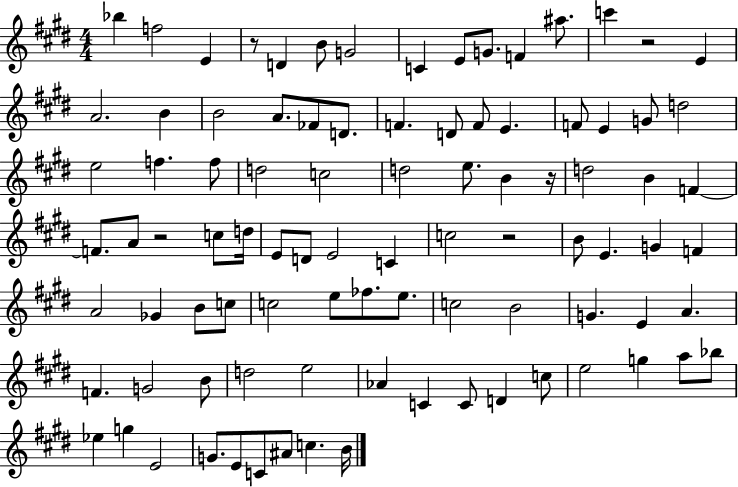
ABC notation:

X:1
T:
M:4/4
L:1/8
K:E
_b2 =f4 E2 | z =D2 B =G4 | =C2 E =G3/2 =F2 ^a3/2 | =c'2 z4 E2 |
A6 B2 | B4 A3/2 _F =D3/2 | =F3 =D =F E3 | =F E2 =G =d4 |
e4 =f3 =f | =d4 =c4 | =d4 e3/2 B2 z/2 | =d4 B2 =F2- |
=F3/2 A z4 =c =d/2 | E =D E4 =C2 | =c4 z4 | B E3 =G2 =F2 |
A4 _G2 B =c | =c4 e _f3/2 e3/2 | =c4 B4 | =G3 E2 A3 |
=F3 =G4 B | =d4 e4 | _A2 =C2 =C =D2 =c | e4 =g2 a _b |
_e2 =g2 =E4 | =G3/2 E =C ^A =c3 B/2 |]